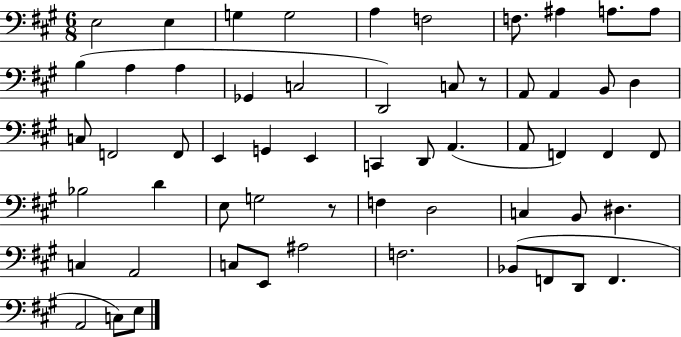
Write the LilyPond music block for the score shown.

{
  \clef bass
  \numericTimeSignature
  \time 6/8
  \key a \major
  e2 e4 | g4 g2 | a4 f2 | f8. ais4 a8. a8 | \break b4( a4 a4 | ges,4 c2 | d,2) c8 r8 | a,8 a,4 b,8 d4 | \break c8 f,2 f,8 | e,4 g,4 e,4 | c,4 d,8 a,4.( | a,8 f,4) f,4 f,8 | \break bes2 d'4 | e8 g2 r8 | f4 d2 | c4 b,8 dis4. | \break c4 a,2 | c8 e,8 ais2 | f2. | bes,8( f,8 d,8 f,4. | \break a,2 c8) e8 | \bar "|."
}